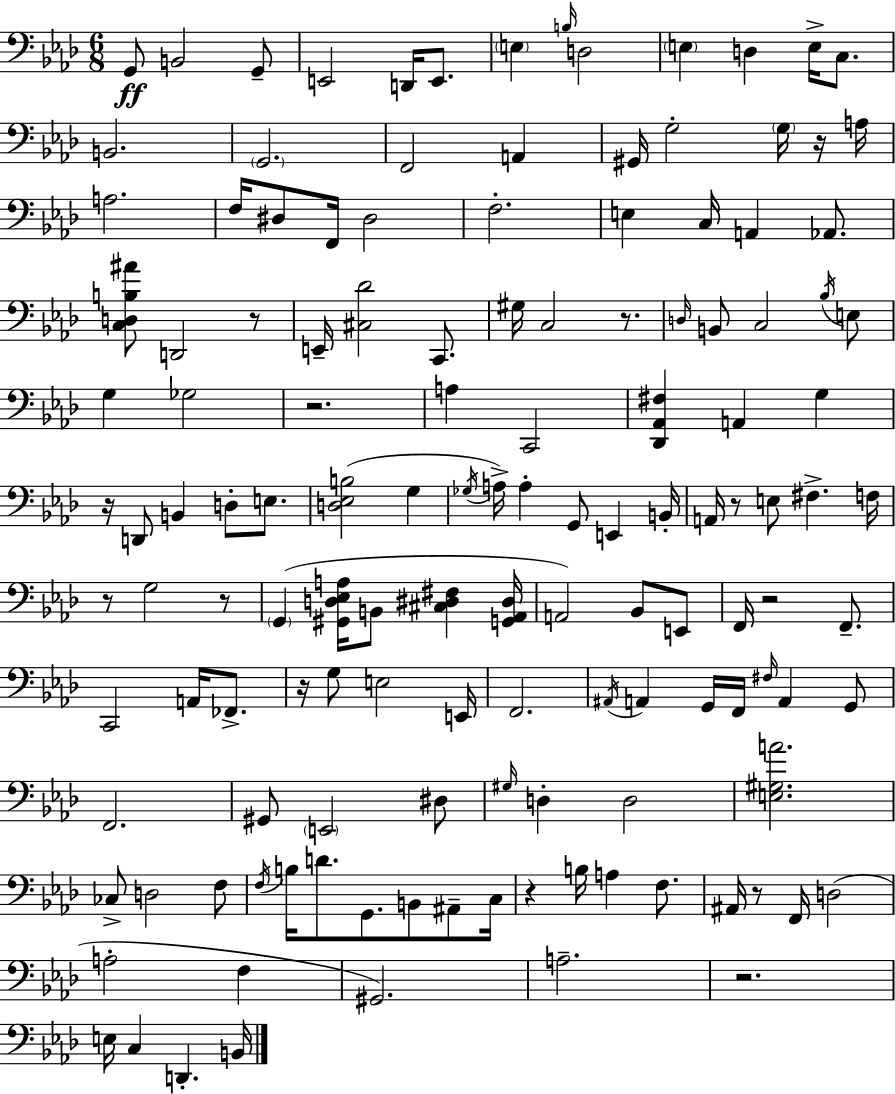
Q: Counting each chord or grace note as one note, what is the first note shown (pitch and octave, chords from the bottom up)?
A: G2